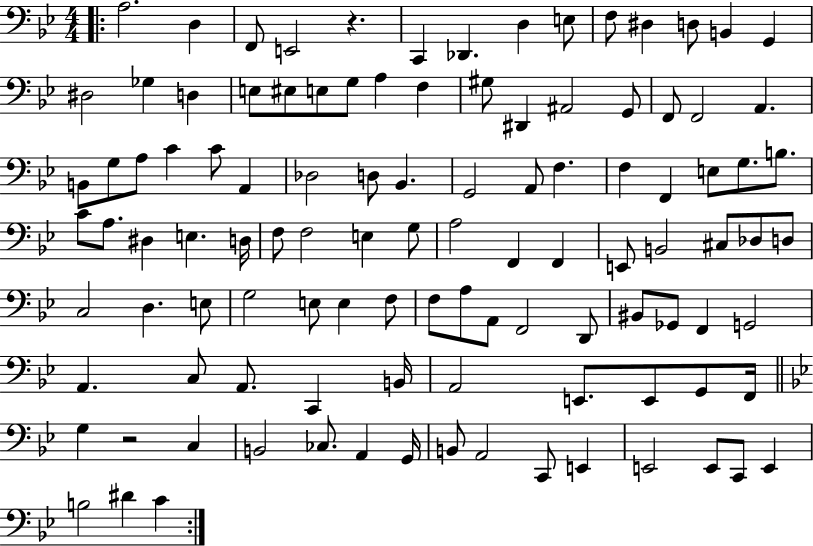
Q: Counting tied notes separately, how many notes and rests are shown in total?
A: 108